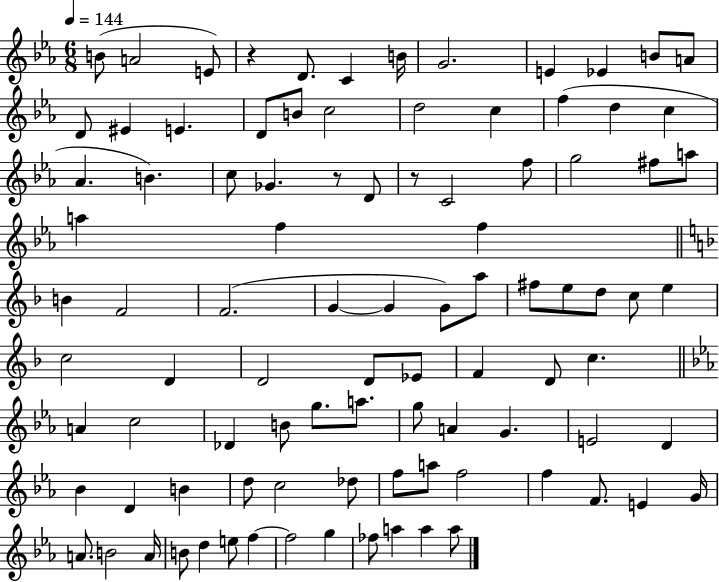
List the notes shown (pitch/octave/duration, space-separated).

B4/e A4/h E4/e R/q D4/e. C4/q B4/s G4/h. E4/q Eb4/q B4/e A4/e D4/e E#4/q E4/q. D4/e B4/e C5/h D5/h C5/q F5/q D5/q C5/q Ab4/q. B4/q. C5/e Gb4/q. R/e D4/e R/e C4/h F5/e G5/h F#5/e A5/e A5/q F5/q F5/q B4/q F4/h F4/h. G4/q G4/q G4/e A5/e F#5/e E5/e D5/e C5/e E5/q C5/h D4/q D4/h D4/e Eb4/e F4/q D4/e C5/q. A4/q C5/h Db4/q B4/e G5/e. A5/e. G5/e A4/q G4/q. E4/h D4/q Bb4/q D4/q B4/q D5/e C5/h Db5/e F5/e A5/e F5/h F5/q F4/e. E4/q G4/s A4/e. B4/h A4/s B4/e D5/q E5/e F5/q F5/h G5/q Fb5/e A5/q A5/q A5/e